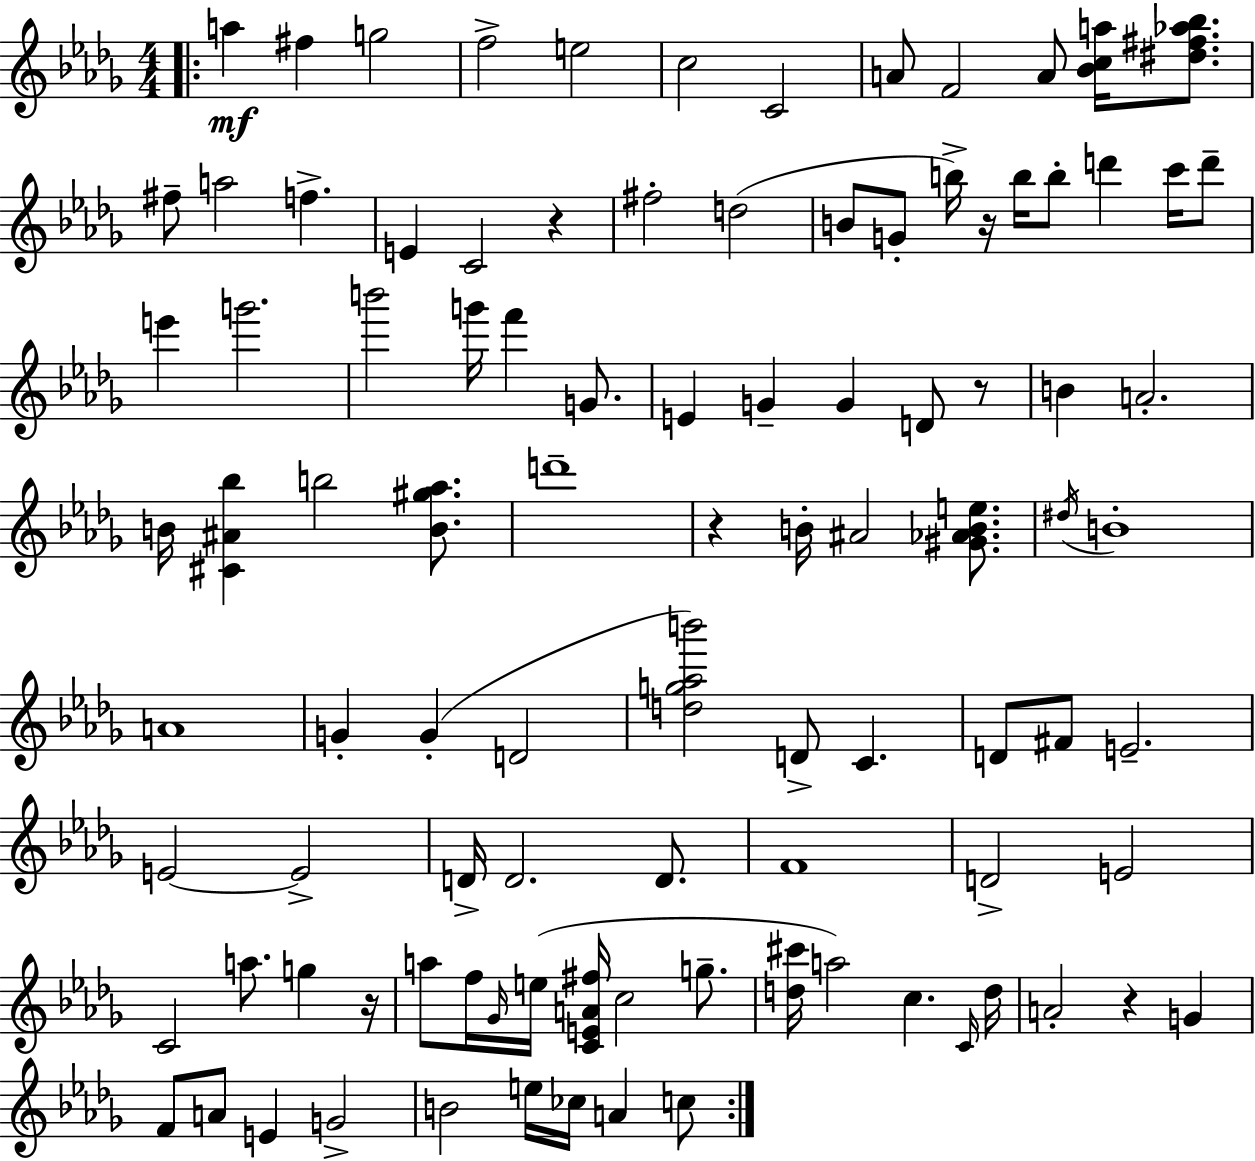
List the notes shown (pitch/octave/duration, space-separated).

A5/q F#5/q G5/h F5/h E5/h C5/h C4/h A4/e F4/h A4/e [Bb4,C5,A5]/s [D#5,F#5,Ab5,Bb5]/e. F#5/e A5/h F5/q. E4/q C4/h R/q F#5/h D5/h B4/e G4/e B5/s R/s B5/s B5/e D6/q C6/s D6/e E6/q G6/h. B6/h G6/s F6/q G4/e. E4/q G4/q G4/q D4/e R/e B4/q A4/h. B4/s [C#4,A#4,Bb5]/q B5/h [B4,G#5,Ab5]/e. D6/w R/q B4/s A#4/h [G#4,Ab4,B4,E5]/e. {D#5/s} B4/w A4/w G4/q G4/q D4/h [D5,G5,Ab5,B6]/h D4/e C4/q. D4/e F#4/e E4/h. E4/h E4/h D4/s D4/h. D4/e. F4/w D4/h E4/h C4/h A5/e. G5/q R/s A5/e F5/s {Gb4/s} E5/s [C4,E4,A4,F#5]/s C5/h G5/e. [D5,C#6]/s A5/h C5/q. {C4/s} D5/s A4/h R/q G4/q F4/e A4/e E4/q G4/h B4/h E5/s Cb5/s A4/q C5/e